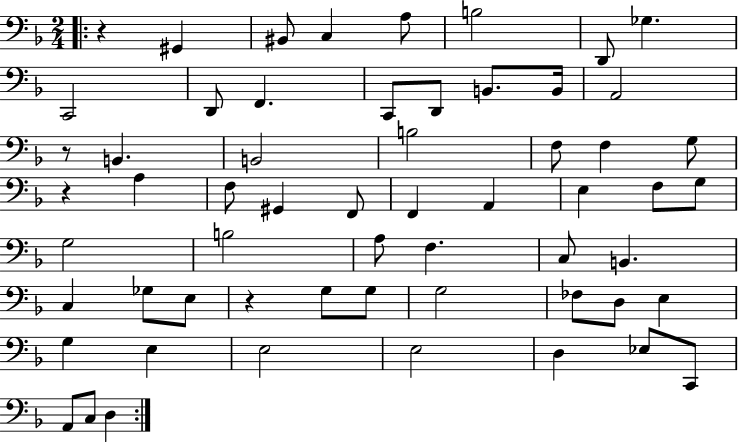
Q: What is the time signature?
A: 2/4